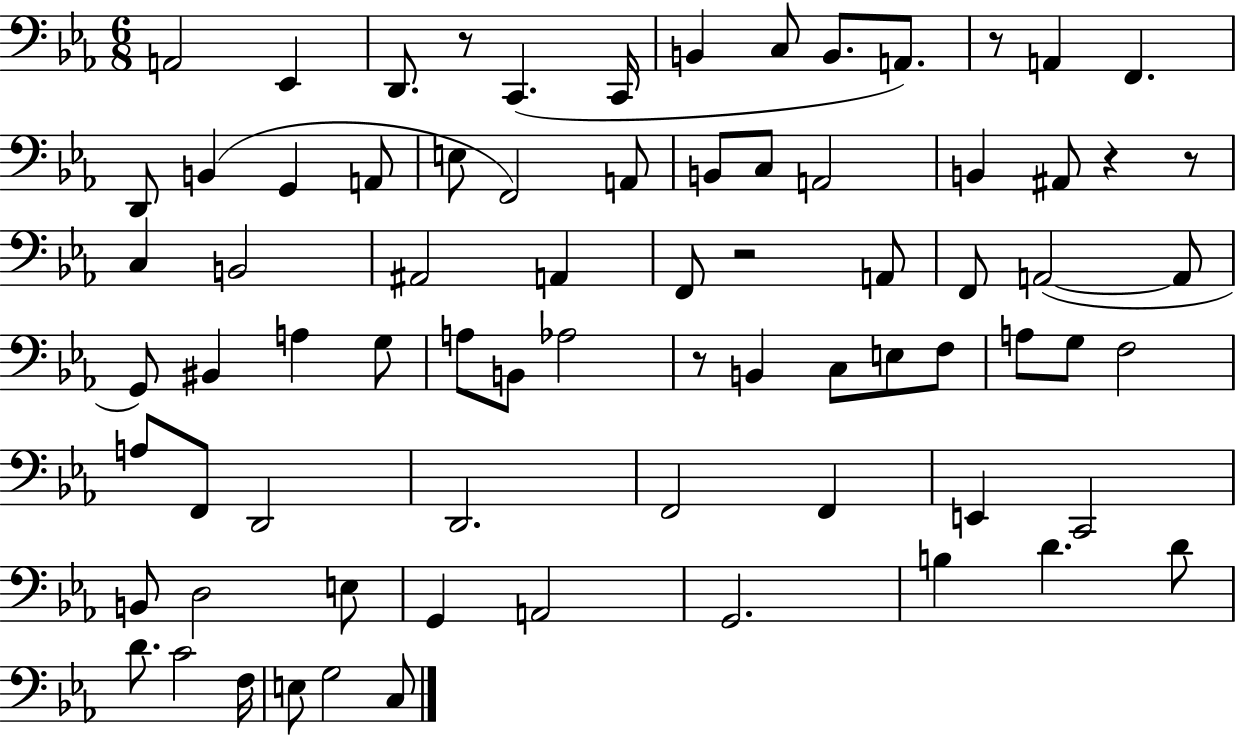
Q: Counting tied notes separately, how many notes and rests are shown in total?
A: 75